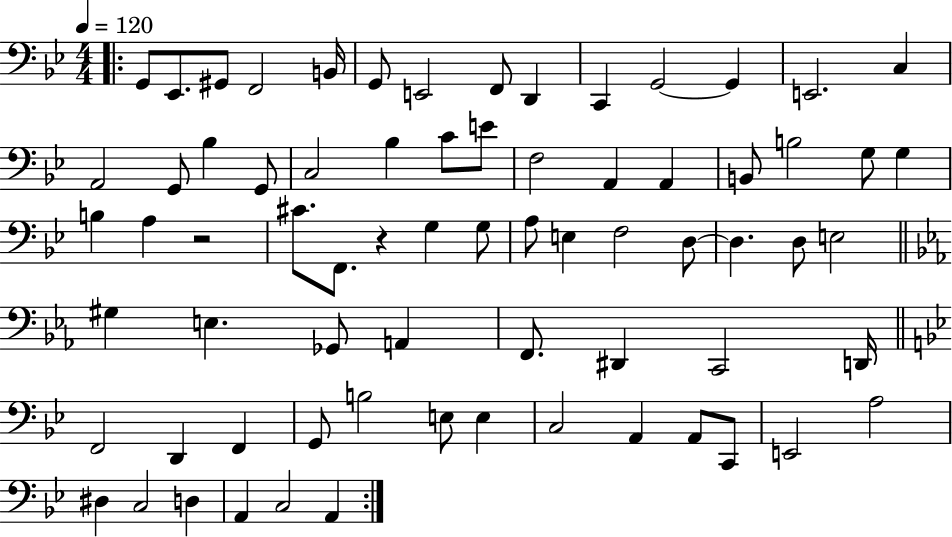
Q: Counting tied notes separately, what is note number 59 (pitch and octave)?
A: A2